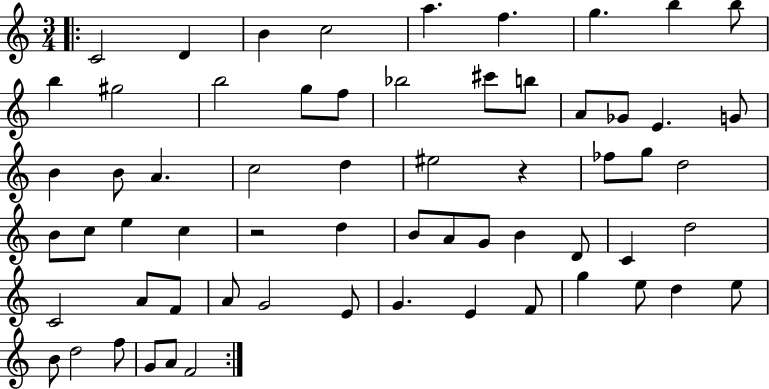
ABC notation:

X:1
T:
M:3/4
L:1/8
K:C
|: C4 D2 | B2 c4 | a3 f3 | g3 b2 b |
b2 ^g4 | b4 g f | _b4 ^c' =b | A _G E3 =G |
B2 B A3 | c4 d2 | ^e4 z2 | _f g d4 |
B c e2 c2 | z4 d2 | B A G B2 D | C2 d4 |
C4 A F | A G4 E | G3 E2 F | g2 e d2 e |
B d4 f | G A F4 :|